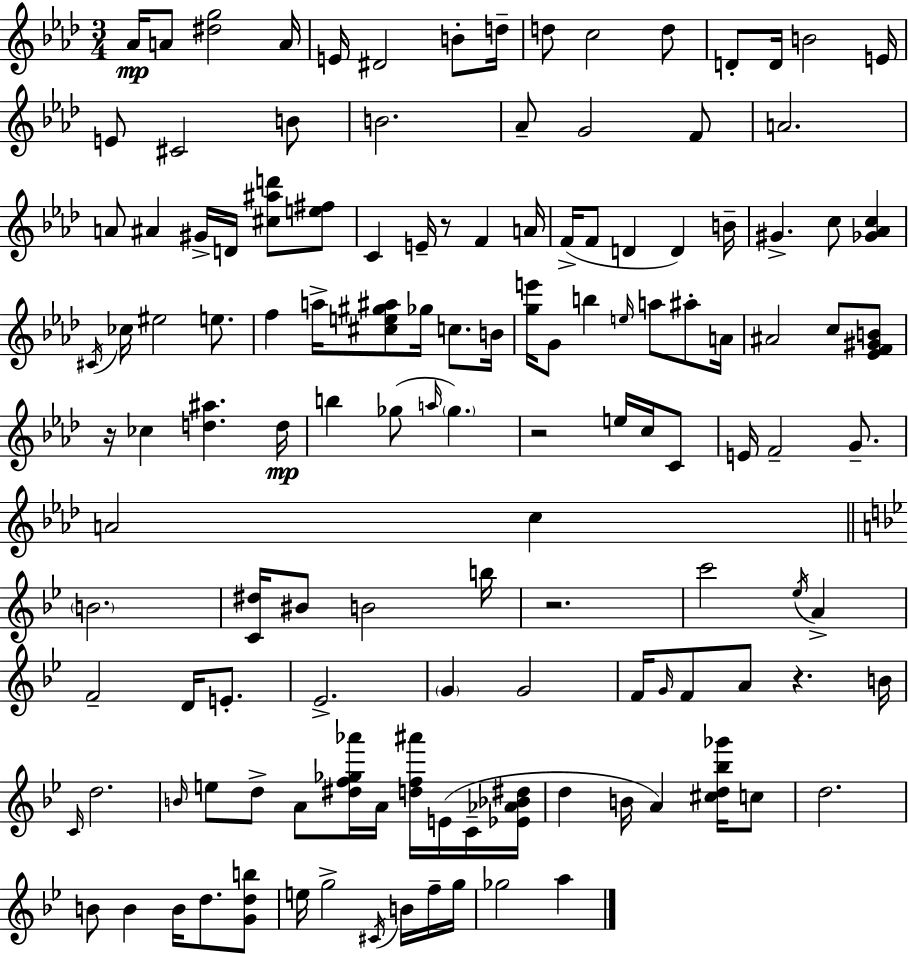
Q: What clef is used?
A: treble